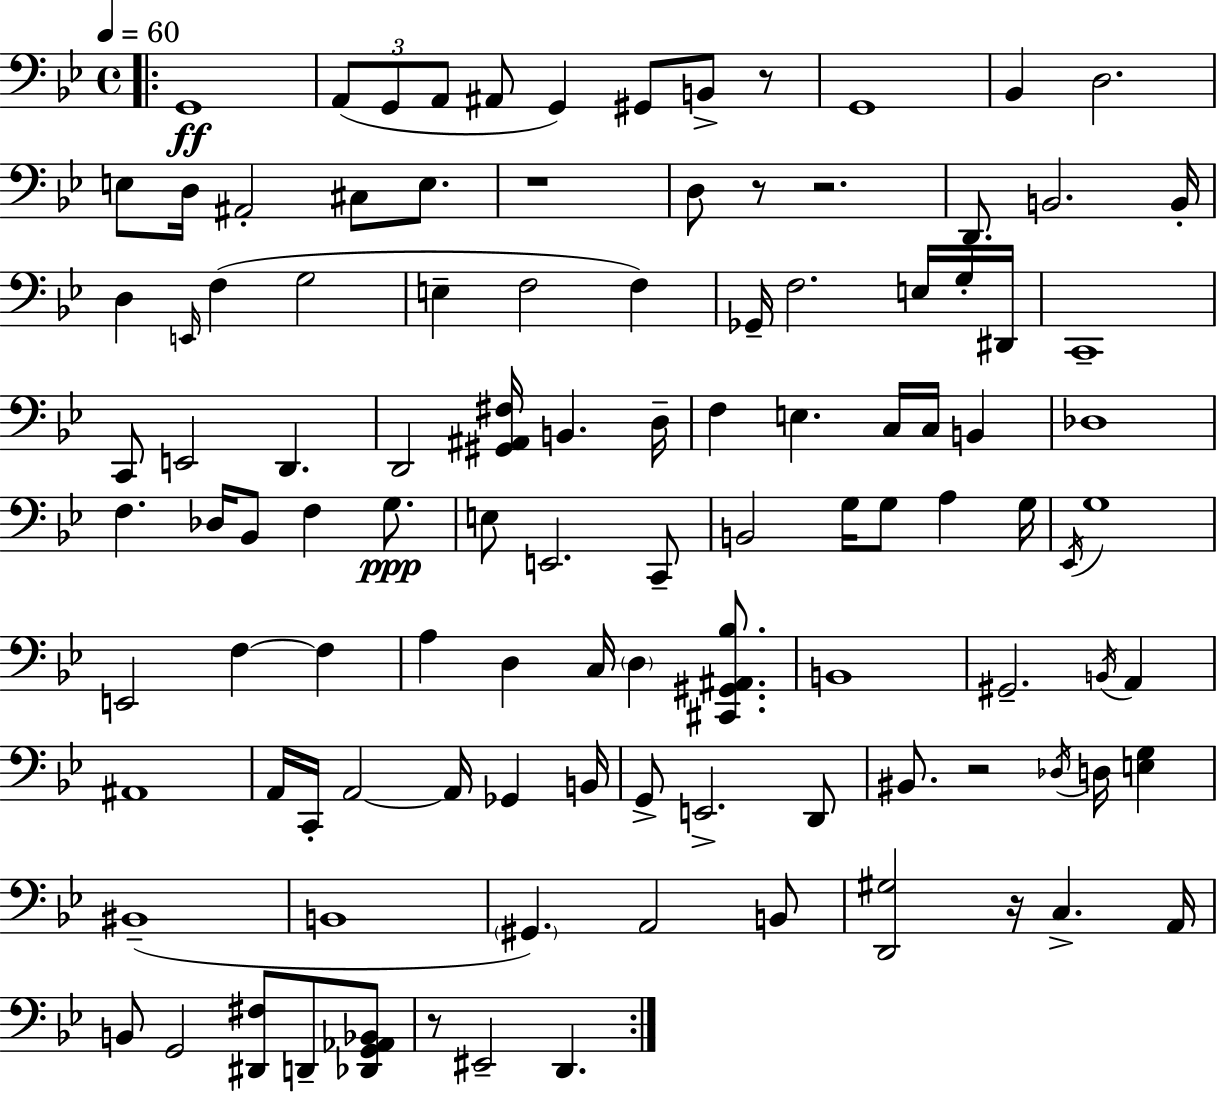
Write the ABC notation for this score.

X:1
T:
M:C
L:1/8
Q:1/4=60
K:Bb clef=bass
|: !ff!G,,8 | (3(A,, G,, A,, ^A,, G,,2) ^G,, !accent!=B,, z | G,,8 | B,,2 D,6 |
=E, D,/2 .^A,,4 ^C, =E,3/2 | z8 | D, z z6 | D,,3/2 =B,,6 .=B,,/2 |
D,2 {=E,,/2} (F,2 G,4 | !tenuto!=E,2 F,4 F,2) | !tenuto!_G,,/2 F,6 =E,/2 .=G,/2 ^D,,/2 | !tenuto!C,,8 |
C,, =E,,4 D,,3 | D,,4 [^G,,^A,,^F,]/2 =B,,3 !tenuto!D,/2 | F,2 =E,3 C,/2 C,/2 =B,,2 | _D,8 |
F,3 _D,/2 B,, F,2 !ppp!G,3/2 | =E, =E,,6 !tenuto!C,, | =B,,4 G,/2 G, A,2 G,/2 | {/E,,/2} G,8 |
=E,,4 F,2- F,2 | A,2 D,2 C,/2 D,2 [^C,,^G,,^A,,B,]3/2 | =B,,8 | !tenuto!^G,,6 {/=B,,/2} A,,2 |
^A,,8 | A,,/2 .C,,/2 A,,4- A,,/2 _G,,2 =B,,/2 | !accent!G,, !accent!=E,,6 D,, | ^B,,3/2 z4 {/_D,/2} =D,/2 [=E,G,]2 |
(!tenuto!^B,,8 | =B,,8 | ^G,,3) A,,4 =B,, | [D,,^G,]4 z/2 !accent!C,3 A,,/2 |
=B,, G,,4 [^D,,^F,] !tenuto!=D,, [_D,,G,,_A,,_B,,] | z !tenuto!^E,,4 D,,3 :|